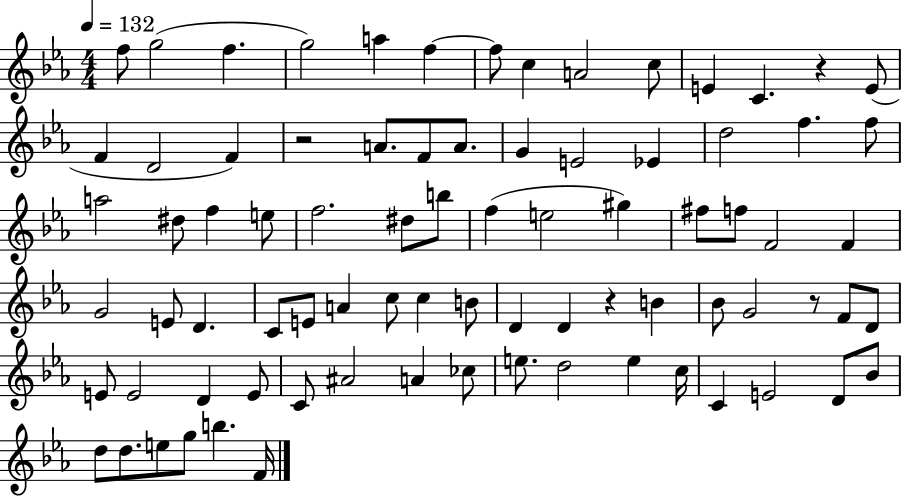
X:1
T:
M:4/4
L:1/8
Q:1/4=132
K:Eb
f (g4 f3 | g4) =a2 f2- | f c2 =A4 c | =E2 C3 z2 (=E |
F2 D4 F2) | z4 =A3/2 F =A3/2 | G2 =E4 _E2 | d4 f3 f |
=a4 ^d f2 =e | f6 ^d =b | (f2 =e4 ^g2) | ^f =f =F4 =F2 |
G4 =E D3 | C =E =A2 c c2 =B | D2 D2 z2 =B2 | B G4 z F D |
=E =E4 D2 =E | C ^A4 =A2 _c | =e3/2 d4 =e2 c/2 | C2 =E4 D B |
d d3/2 =e g =b3 F/2 |]